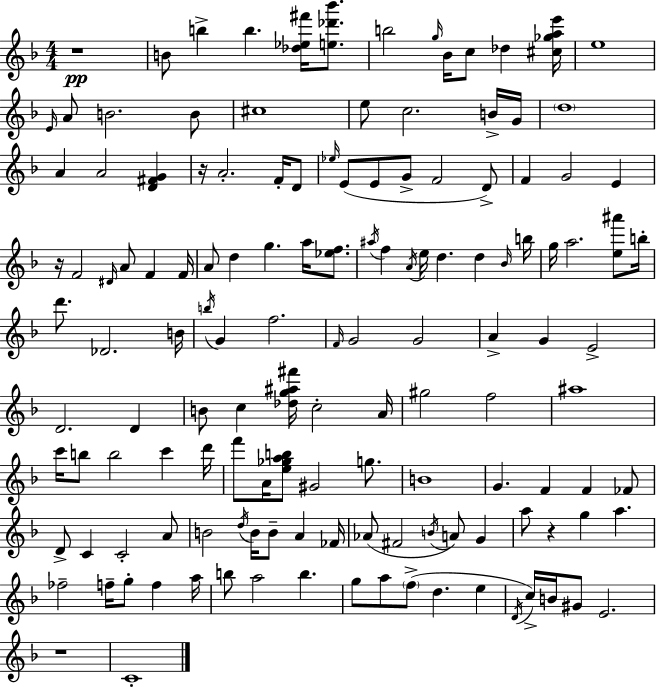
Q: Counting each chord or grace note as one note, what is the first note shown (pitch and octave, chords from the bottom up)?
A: B4